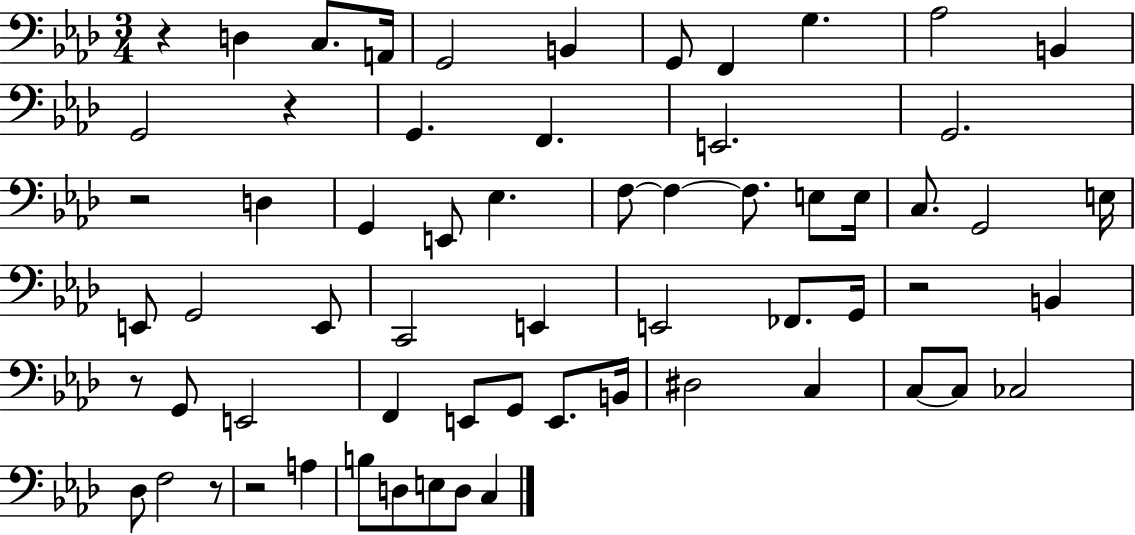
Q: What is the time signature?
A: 3/4